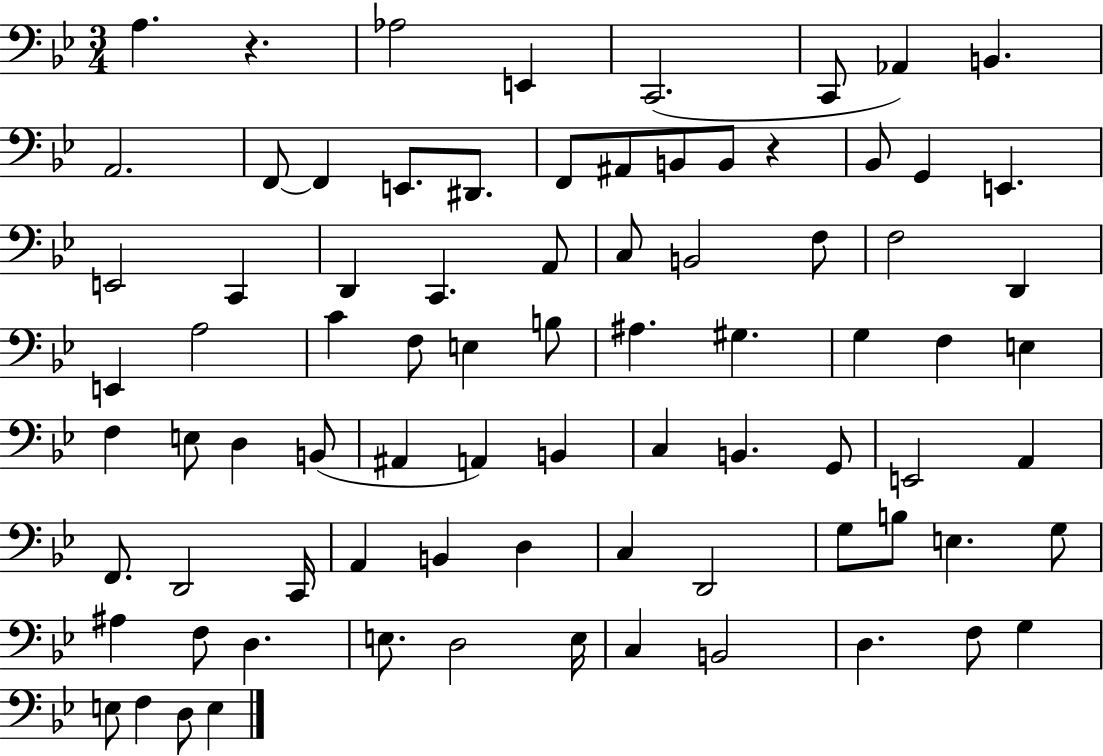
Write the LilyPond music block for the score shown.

{
  \clef bass
  \numericTimeSignature
  \time 3/4
  \key bes \major
  a4. r4. | aes2 e,4 | c,2.( | c,8 aes,4) b,4. | \break a,2. | f,8~ f,4 e,8. dis,8. | f,8 ais,8 b,8 b,8 r4 | bes,8 g,4 e,4. | \break e,2 c,4 | d,4 c,4. a,8 | c8 b,2 f8 | f2 d,4 | \break e,4 a2 | c'4 f8 e4 b8 | ais4. gis4. | g4 f4 e4 | \break f4 e8 d4 b,8( | ais,4 a,4) b,4 | c4 b,4. g,8 | e,2 a,4 | \break f,8. d,2 c,16 | a,4 b,4 d4 | c4 d,2 | g8 b8 e4. g8 | \break ais4 f8 d4. | e8. d2 e16 | c4 b,2 | d4. f8 g4 | \break e8 f4 d8 e4 | \bar "|."
}